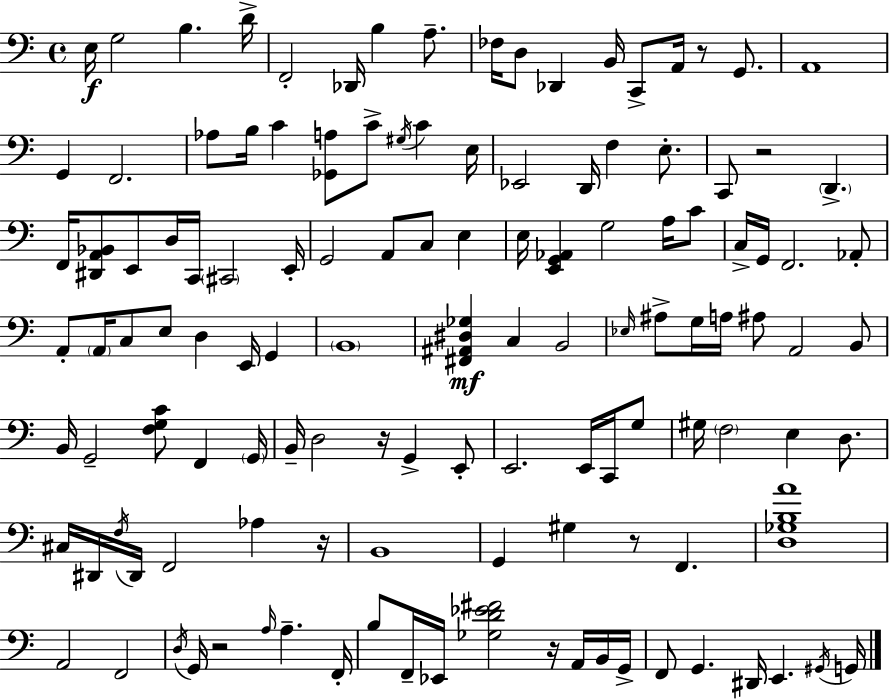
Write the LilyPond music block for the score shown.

{
  \clef bass
  \time 4/4
  \defaultTimeSignature
  \key a \minor
  e16\f g2 b4. d'16-> | f,2-. des,16 b4 a8.-- | fes16 d8 des,4 b,16 c,8-> a,16 r8 g,8. | a,1 | \break g,4 f,2. | aes8 b16 c'4 <ges, a>8 c'8-> \acciaccatura { gis16 } c'4 e16 | ees,2 d,16 f4 e8.-. | c,8 r2 \parenthesize d,4.-> | \break f,16 <dis, a, bes,>8 e,8 d16 c,16 \parenthesize cis,2 e,16-. | g,2 a,8 c8 e4 | e16 <e, g, aes,>4 g2 a16 c'8 | c16-> g,16 f,2. aes,8-. | \break a,8-. \parenthesize a,16 c8 e8 d4 e,16 g,4 | \parenthesize b,1 | <fis, ais, dis ges>4\mf c4 b,2 | \grace { ees16 } ais8-> g16 a16 ais8 a,2 b,8 | \break b,16 g,2-- <f g c'>8 f,4 \parenthesize g,16 | b,16-- d2 r16 g,4-> e,8-. | e,2. e,16 c,16 g8 | gis16 \parenthesize f2 e4 d8. | \break cis16 dis,16 \acciaccatura { f16 } dis,16 f,2 aes4 r16 | b,1 | g,4 gis4 r8 f,4. | <d ges b a'>1 | \break a,2 f,2 | \acciaccatura { d16 } g,16 r2 \grace { a16 } a4.-- f,16-. | b8 f,16-- ees,16 <ges d' ees' fis'>2 r16 a,16 b,16 g,16-> | f,8 g,4. dis,16 e,4. \acciaccatura { gis,16 } g,16 | \break \bar "|."
}